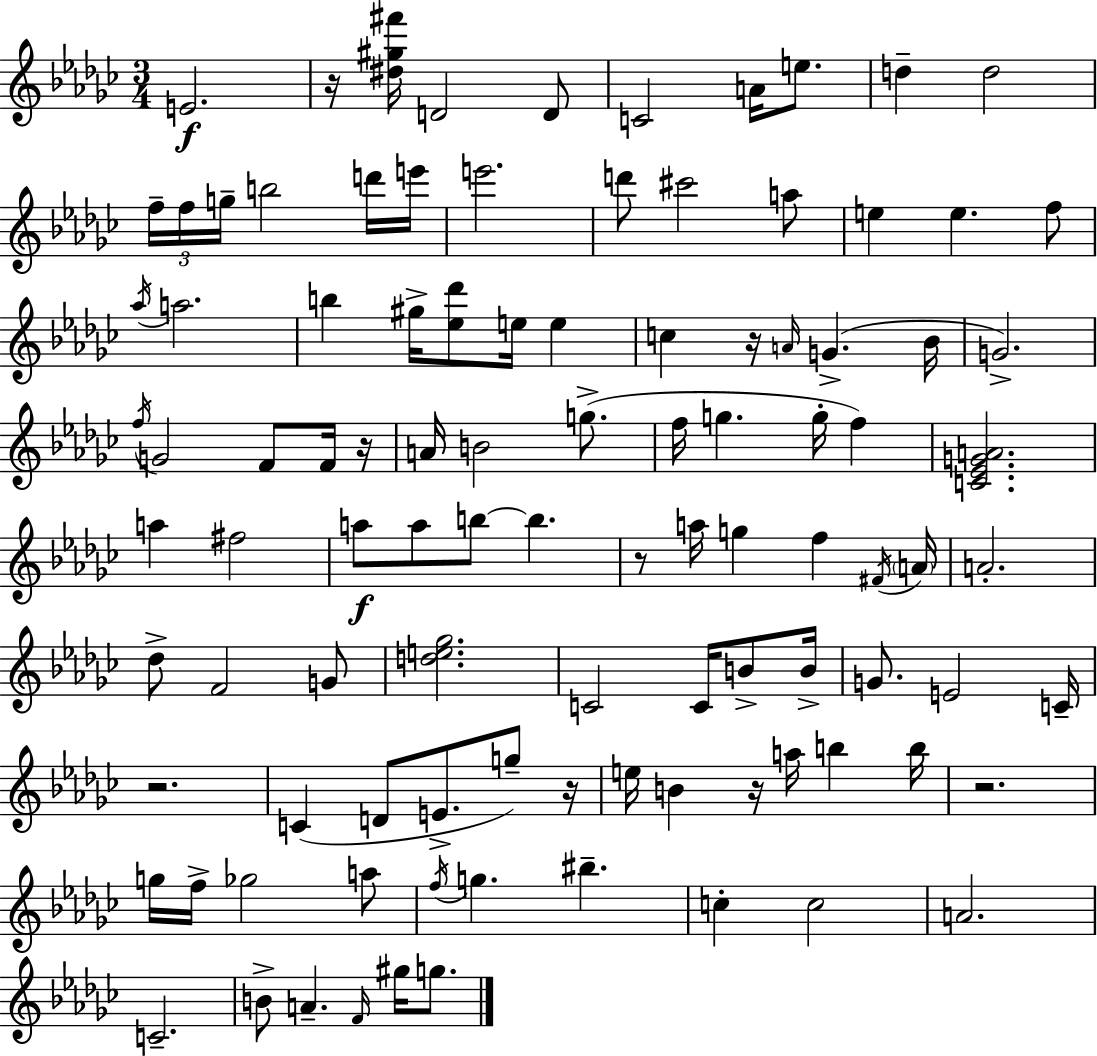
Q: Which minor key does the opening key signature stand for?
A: Eb minor